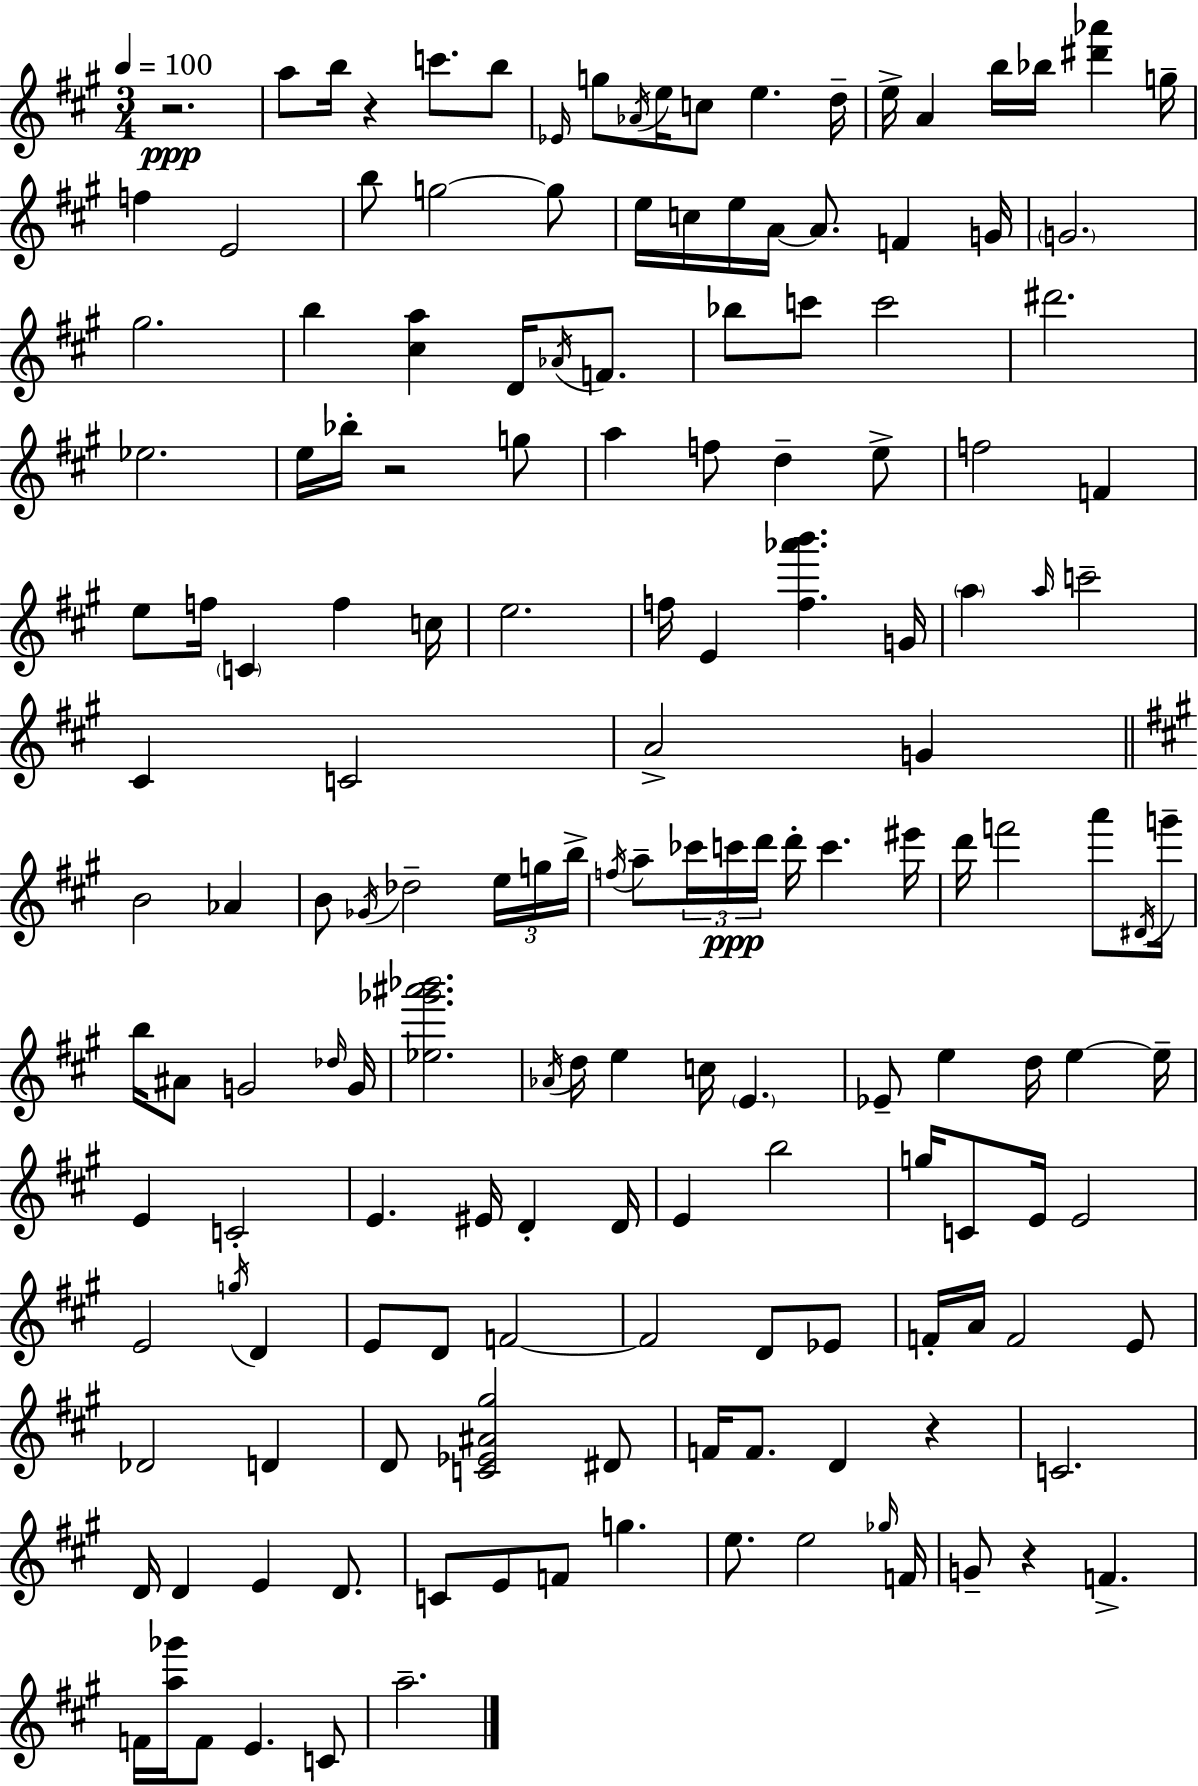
{
  \clef treble
  \numericTimeSignature
  \time 3/4
  \key a \major
  \tempo 4 = 100
  r2.\ppp | a''8 b''16 r4 c'''8. b''8 | \grace { ees'16 } g''8 \acciaccatura { aes'16 } e''16 c''8 e''4. d''16-- | e''16-> a'4 b''16 bes''16 <dis''' aes'''>4 g''16-- | \break f''4 e'2 | b''8 g''2~ g''8 | e''16 c''16 e''16 a'16~ a'8. f'4 g'16 | \parenthesize g'2. | \break gis''2. | b''4 <cis'' a''>4 d'16 \acciaccatura { aes'16 } f'8. | bes''8 c'''8 c'''2 | dis'''2. | \break ees''2. | e''16 bes''16-. r2 g''8 | a''4 f''8 d''4-- e''8-> | f''2 f'4 | \break e''8 f''16 \parenthesize c'4 f''4 c''16 | e''2. | f''16 e'4 <f'' aes''' b'''>4. g'16 | \parenthesize a''4 \grace { a''16 } c'''2-- | \break cis'4 c'2 | a'2-> g'4 | \bar "||" \break \key a \major b'2 aes'4 | b'8 \acciaccatura { ges'16 } des''2-- \tuplet 3/2 { e''16 g''16 b''16-> } | \acciaccatura { f''16 } a''8-- \tuplet 3/2 { ces'''16 c'''16\ppp d'''16 } d'''16-. c'''4. eis'''16 | d'''16 f'''2 a'''8 \acciaccatura { dis'16 } g'''16-- | \break b''16 ais'8 g'2 \grace { des''16 } g'16 | <ees'' ges''' ais''' bes'''>2. | \acciaccatura { aes'16 } d''16 e''4 c''16 \parenthesize e'4. | ees'8-- e''4 d''16 e''4~ e''16-- | \break e'4 c'2-. | e'4. eis'16 d'4-. d'16 | e'4 b''2 | g''16 c'8 e'16 e'2 | \break e'2 \acciaccatura { g''16 } d'4 | e'8 d'8 f'2~ | f'2 d'8 ees'8 | f'16-. a'16 f'2 e'8 | \break des'2 d'4 | d'8 <c' ees' ais' gis''>2 dis'8 | f'16 f'8. d'4 r4 | c'2. | \break d'16 d'4 e'4 d'8. | c'8 e'8 f'8 g''4. | e''8. e''2 \grace { ges''16 } f'16 | g'8-- r4 f'4.-> | \break f'16 <a'' ges'''>16 f'8 e'4. c'8 | a''2.-- | \bar "|."
}